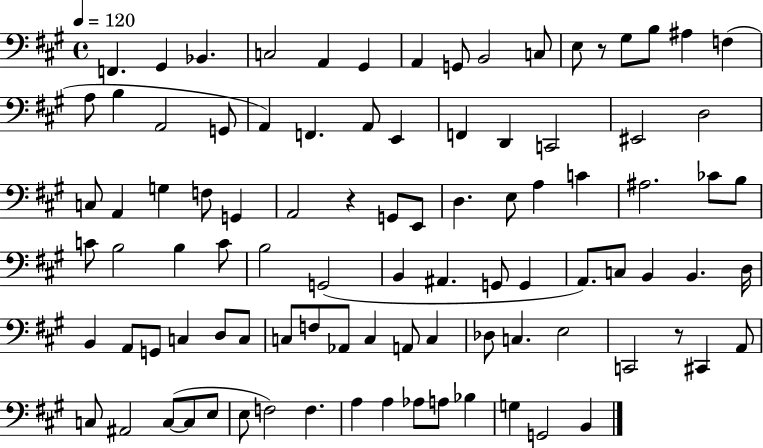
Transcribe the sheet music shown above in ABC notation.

X:1
T:
M:C
L:1/8
Q:1/4=120
K:A clef=bass
=F,,3 G,,2 _B,,3 | =C,4 A,,2 G,,2 | A,,2 =G,, B,,4 =C, | E, z G, B, ^A,2 (=F,2 |
A, B,2 A,,4 =G,, | A,,2) =F,,3 A,, E,,2 | =F,,2 D,,2 =C,,4 | ^E,,4 D,4 |
=C, A,,2 =G,2 =F, =G,,2 | A,,4 z2 =G,, E,, | D,3 E, A,2 =C2 | ^A,6 _C B, |
=C B,4 B,2 =C | B,4 (=G,,4 | B,,2 ^A,,3 =G,, =G,,2 | A,,3/2) =C, B,,2 B,,3 D,/2 |
B,,2 A,, =G,, =C,2 D, =C, | =C, =F, _A,, =C,2 =A,, =C,2 | _D, =C,3 E,4 | =C,,4 z ^C,,2 A,, |
=C, ^A,,4 (=C,- =C, E, | E, =F,4) =F,3 | A,2 A,2 _A, =A, _B,2 | =G,2 =G,,4 B,,2 |]